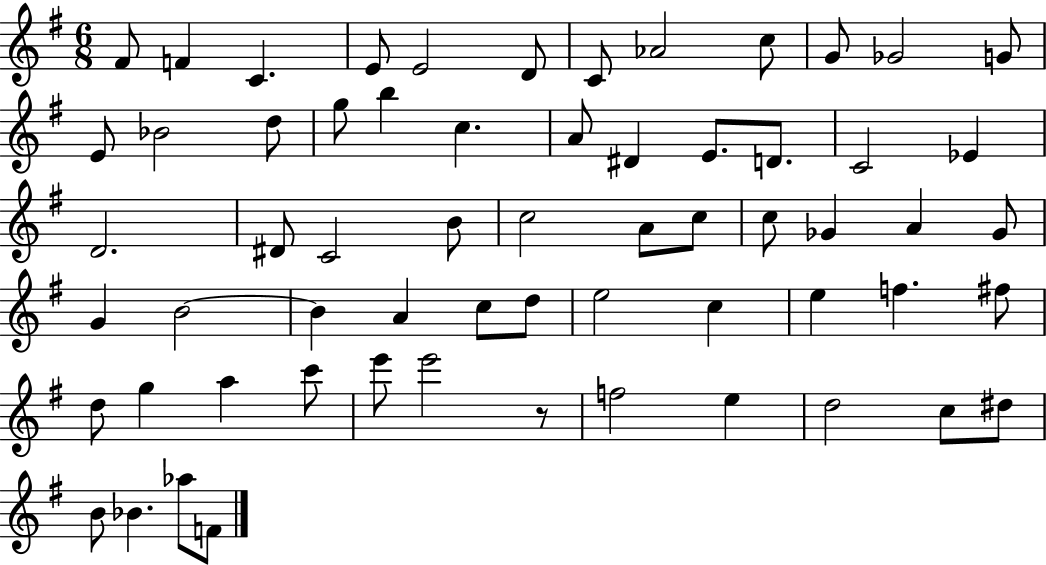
{
  \clef treble
  \numericTimeSignature
  \time 6/8
  \key g \major
  fis'8 f'4 c'4. | e'8 e'2 d'8 | c'8 aes'2 c''8 | g'8 ges'2 g'8 | \break e'8 bes'2 d''8 | g''8 b''4 c''4. | a'8 dis'4 e'8. d'8. | c'2 ees'4 | \break d'2. | dis'8 c'2 b'8 | c''2 a'8 c''8 | c''8 ges'4 a'4 ges'8 | \break g'4 b'2~ | b'4 a'4 c''8 d''8 | e''2 c''4 | e''4 f''4. fis''8 | \break d''8 g''4 a''4 c'''8 | e'''8 e'''2 r8 | f''2 e''4 | d''2 c''8 dis''8 | \break b'8 bes'4. aes''8 f'8 | \bar "|."
}